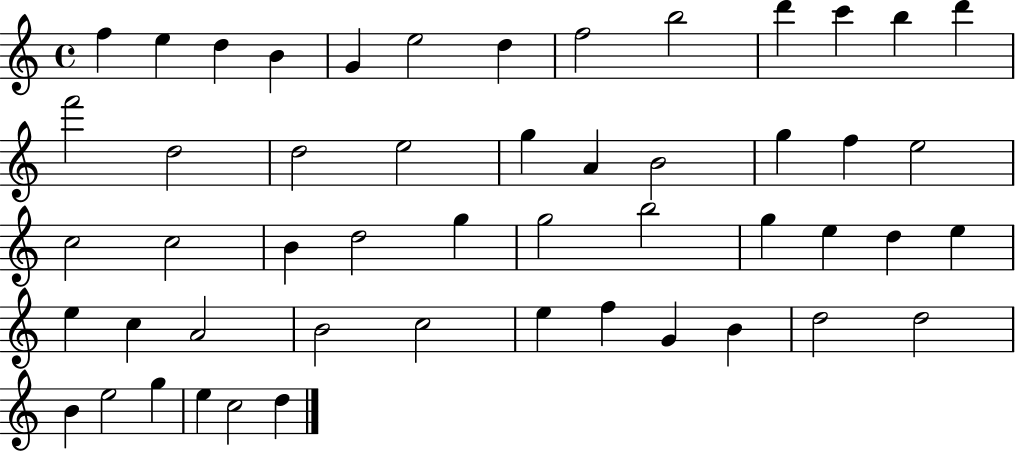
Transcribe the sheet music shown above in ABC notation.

X:1
T:
M:C
L:1/8
K:C
f2 e2 d2 B2 | G2 e4 d2 | f4 b4 | d'2 c'2 b2 d'2 |
f'4 d4 | d4 e4 | g2 A2 B4 | g2 f2 e4 |
c4 c4 | B2 d4 g2 | g4 b4 | g2 e2 d2 e2 |
e2 c2 A4 | B4 c4 | e2 f2 G2 B2 | d4 d4 |
B2 e4 g2 | e2 c4 d2 |]